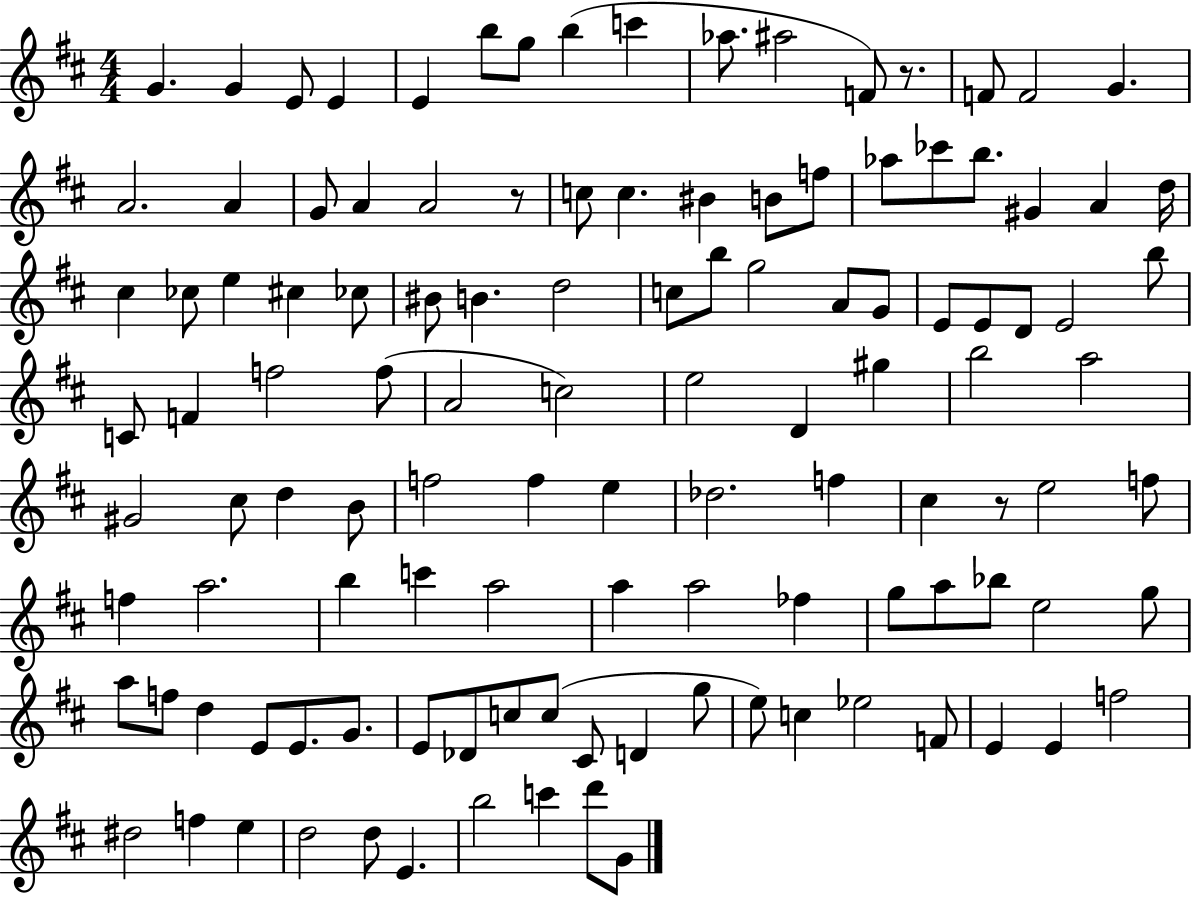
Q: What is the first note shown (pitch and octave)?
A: G4